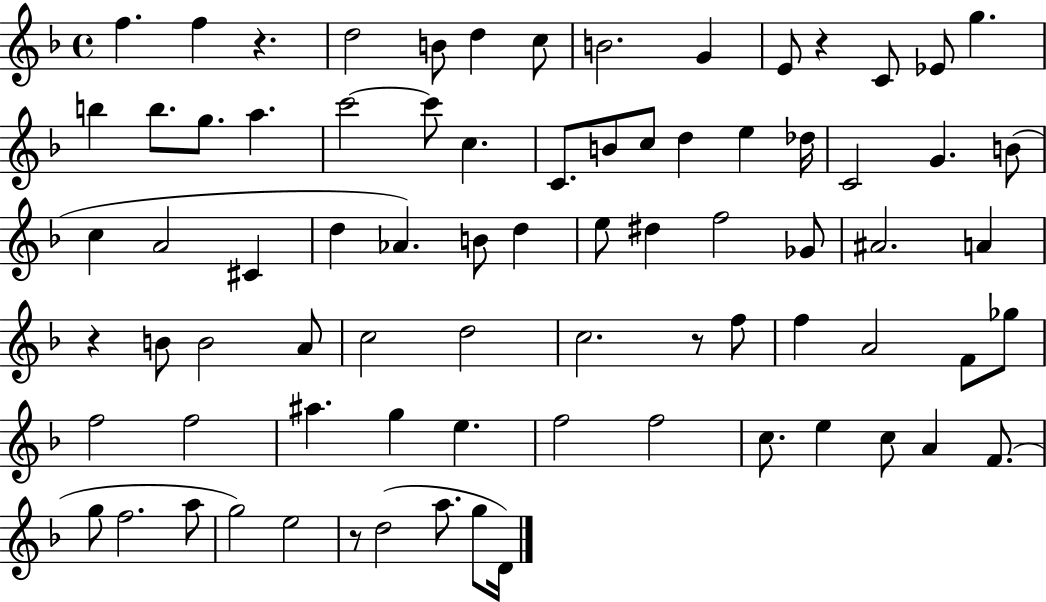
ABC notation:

X:1
T:
M:C
L:1/8
K:F
f3 f2 z3 | d4 =B d2 c | =B6 G2 | E z2 C _E g3 |
=b2 =b3/2 g3/2 a3 | c'4- c' c3 | C3/2 =B c d2 e2 _d/2 | C4 G3 (=B |
c2 A4 ^C2 | d2 _A3) =B d2 | e ^d2 f4 _G | ^A6 =A2 |
z2 =B =B4 A | c4 d4 | c6 z f | f2 A4 F _g |
f4 f4 | ^a3 g2 e3 | f4 f4 | c3/2 e2 c A2 (F3/2 |
g f6 a | g4) e4 | z (d4 a3/2 g D/2) |]